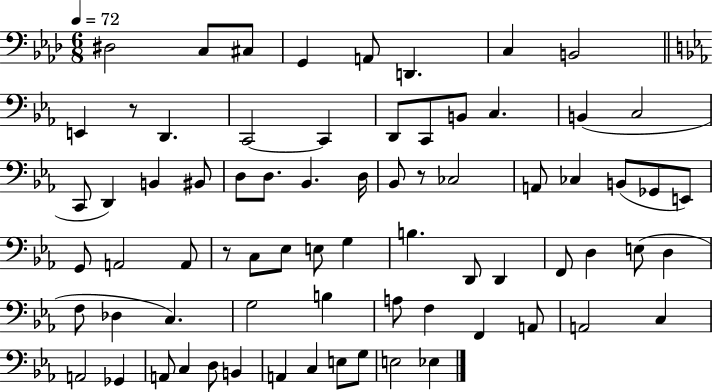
X:1
T:
M:6/8
L:1/8
Q:1/4=72
K:Ab clef=bass
^D,4 C, ^C, | G,,2 =A,, =D,,3 | C,2 =B,,4 ||
K:Eb clef=bass
=E,,2 z D,,3 | C,,4- C,,2 | D,, C,, =B,, C,3 | (=B,,2 C,4 |
C,, D,,2) =B,,2 ^B,, | D, D,3/2 B,,3 D,/2 | B,, z _C,4 | =A,, _C,2 (=B,, _G,, =E,,) |
G,, =A,,4 =A,, | z C, E, =E, G,2 | =B,3 D,, D,,2 | F,, D,2 (=E, D,2 |
F, _D,2 C,3) | G,4 =B,2 | =A, F,2 F,,2 =A,, | =A,,4 C,2 |
=A,,4 _G,,2 | =A,, C,2 D, =B,,2 | =A,,2 C,2 =E, G, | =E,4 _E,2 |]